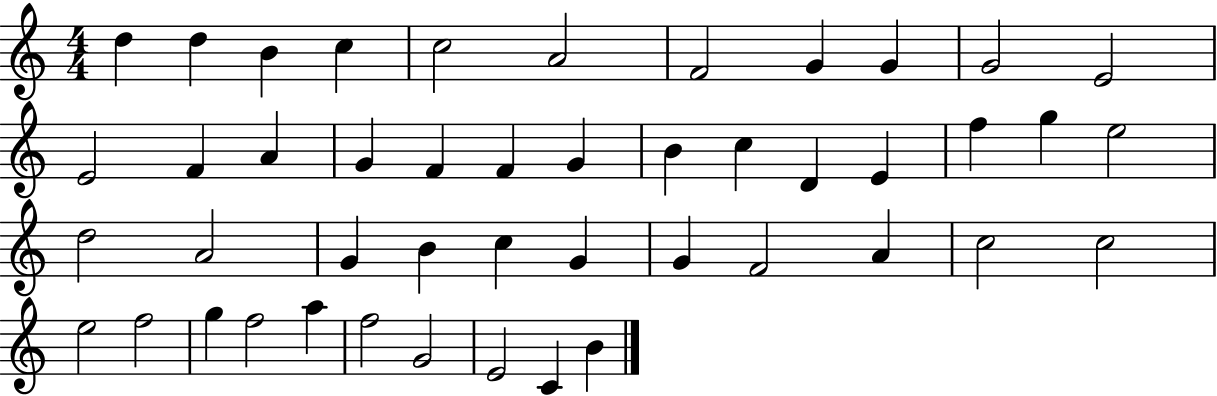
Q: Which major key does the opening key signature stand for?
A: C major